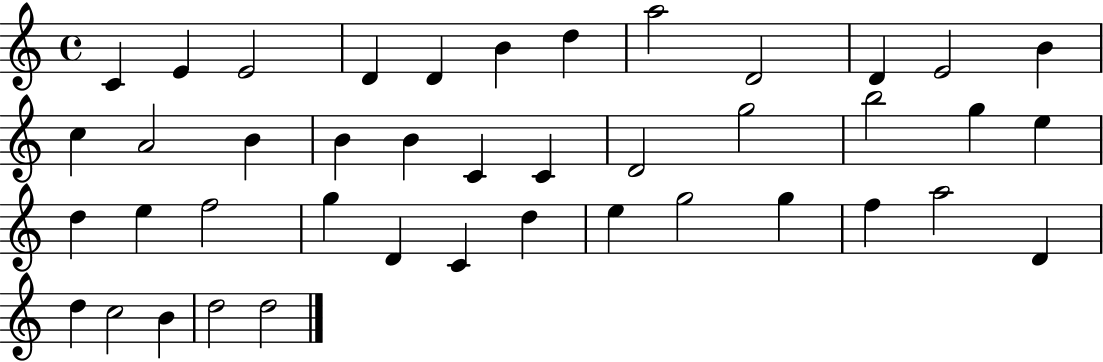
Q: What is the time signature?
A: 4/4